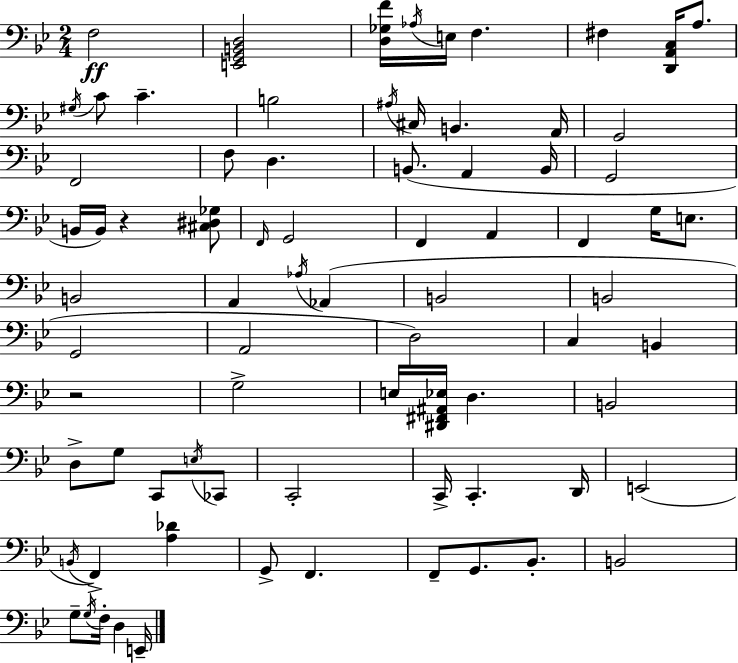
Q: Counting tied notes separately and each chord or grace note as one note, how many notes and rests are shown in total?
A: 77